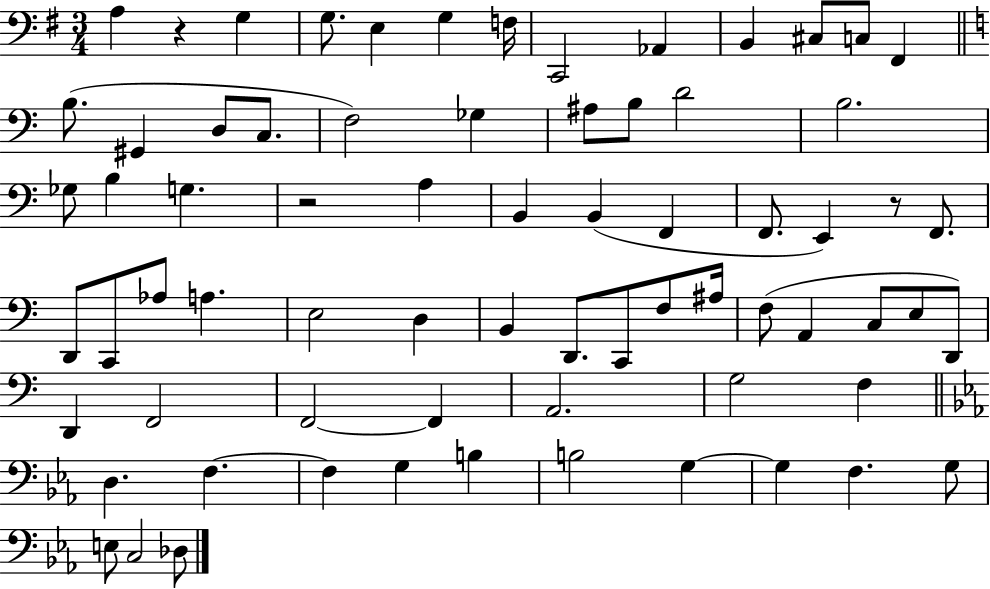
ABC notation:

X:1
T:
M:3/4
L:1/8
K:G clef=bass
A,2 z2 G,2 | G,3/2 E,2 G,2 =F,/2 | C,,4 _A,,2 | B,,2 ^C, =C, F,,2 ||
K:Am clef=bass
(B,3/2 ^G,,2 D, C,3/2 | F,4) _G,2 | ^A, B, D4 | B,6 |
_G, B,2 =G,3 | z4 A,2 | B,,2 (B,,2 F,,2 | F,,3/2 E,,2) z F,,3/2 |
D,, C,, _A, =A,3 | E,4 D,2 | B,,2 D,,3/2 C,, F, ^A,/2 | (F, A,,2 C, E, D,,) |
D,,2 F,,4 | F,,4- F,,2 | A,,6 | G,4 F,2 ||
K:Cm clef=bass
D,3 F,3- | F,2 G,2 =B,2 | =B,4 G,2- | G,2 F,3 G, |
=E, C,4 _D, |]